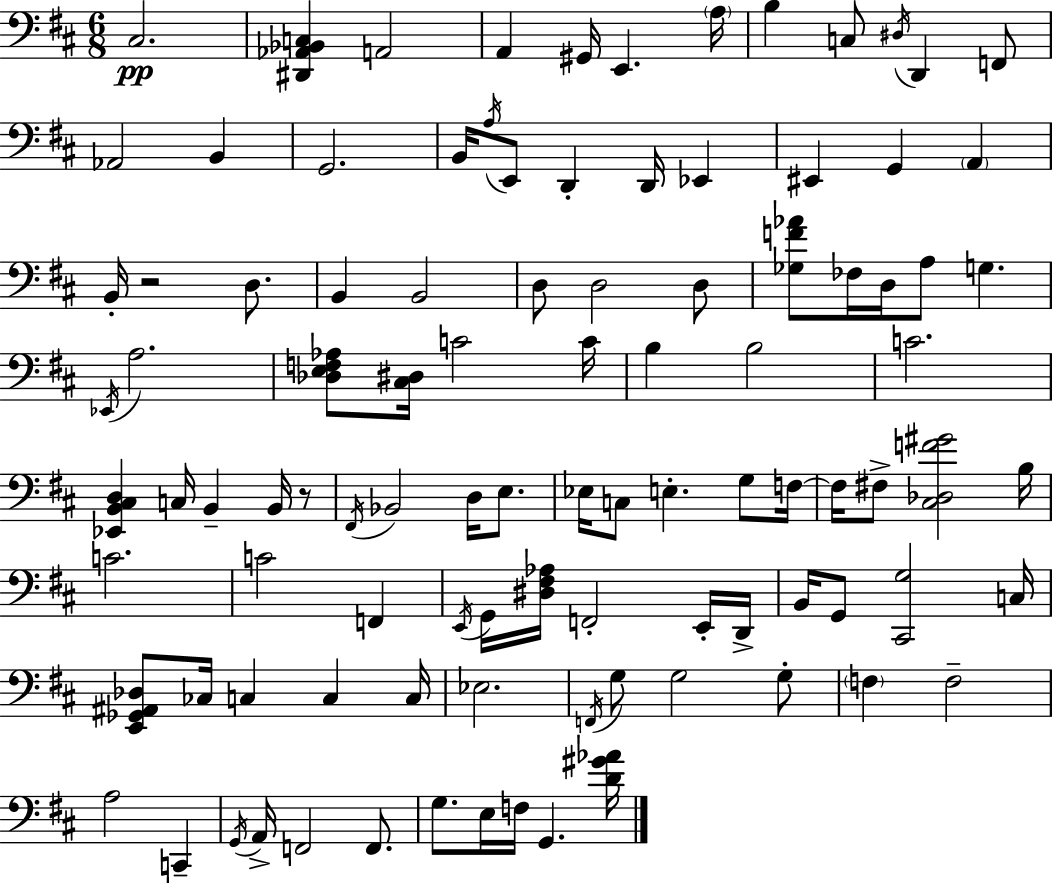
C#3/h. [D#2,Ab2,Bb2,C3]/q A2/h A2/q G#2/s E2/q. A3/s B3/q C3/e {D#3/s} D2/q F2/e Ab2/h B2/q G2/h. B2/s {A3/s} E2/e D2/q D2/s Eb2/q E#2/q G2/q A2/q B2/s R/h D3/e. B2/q B2/h D3/e D3/h D3/e [Gb3,F4,Ab4]/e Fb3/s D3/s A3/e G3/q. {Eb2/s} A3/h. [Db3,E3,F3,Ab3]/e [C#3,D#3]/s C4/h C4/s B3/q B3/h C4/h. [Eb2,B2,C#3,D3]/q C3/s B2/q B2/s R/e {F#2/s} Bb2/h D3/s E3/e. Eb3/s C3/e E3/q. G3/e F3/s F3/s F#3/e [C#3,Db3,F4,G#4]/h B3/s C4/h. C4/h F2/q {E2/s} G2/s [D#3,F#3,Ab3]/s F2/h E2/s D2/s B2/s G2/e [C#2,G3]/h C3/s [E2,Gb2,A#2,Db3]/e Cb3/s C3/q C3/q C3/s Eb3/h. {F2/s} G3/e G3/h G3/e F3/q F3/h A3/h C2/q {G2/s} A2/s F2/h F2/e. G3/e. E3/s F3/s G2/q. [D4,G#4,Ab4]/s